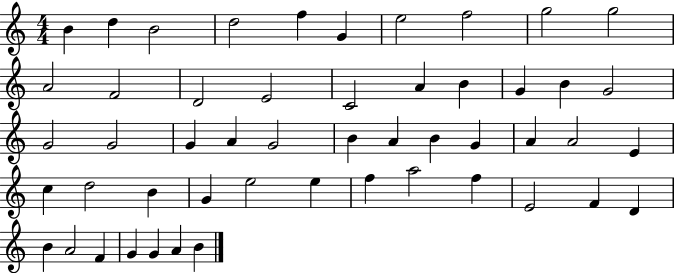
B4/q D5/q B4/h D5/h F5/q G4/q E5/h F5/h G5/h G5/h A4/h F4/h D4/h E4/h C4/h A4/q B4/q G4/q B4/q G4/h G4/h G4/h G4/q A4/q G4/h B4/q A4/q B4/q G4/q A4/q A4/h E4/q C5/q D5/h B4/q G4/q E5/h E5/q F5/q A5/h F5/q E4/h F4/q D4/q B4/q A4/h F4/q G4/q G4/q A4/q B4/q